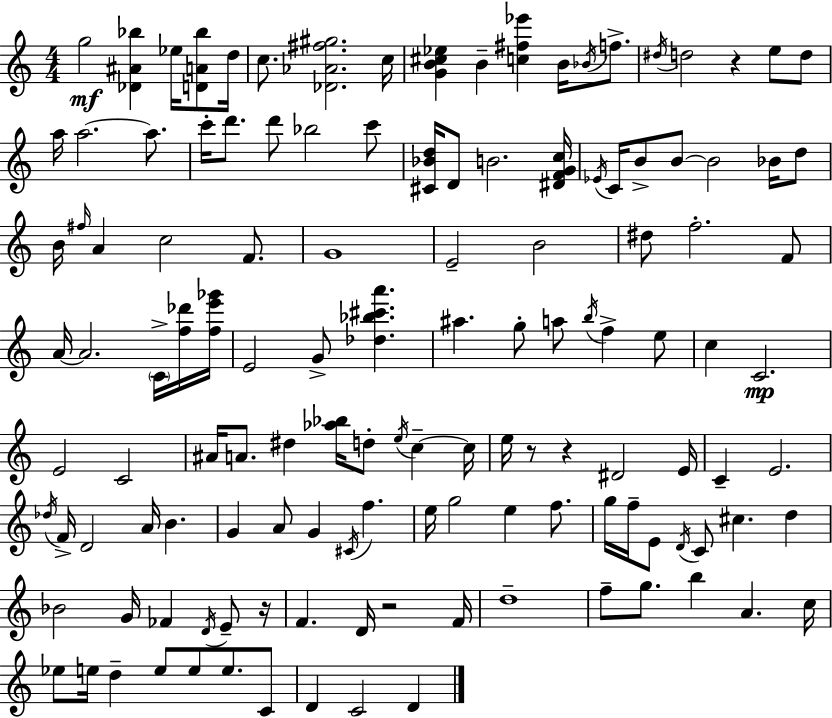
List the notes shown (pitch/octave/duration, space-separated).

G5/h [Db4,A#4,Bb5]/q Eb5/s [D4,A4,Bb5]/e D5/s C5/e. [Db4,Ab4,F#5,G#5]/h. C5/s [G4,B4,C#5,Eb5]/q B4/q [C5,F#5,Eb6]/q B4/s {Bb4/s} F5/e. {D#5/s} D5/h R/q E5/e D5/e A5/s A5/h. A5/e. C6/s D6/e. D6/e Bb5/h C6/e [C#4,Bb4,D5]/s D4/e B4/h. [D#4,F4,G4,C5]/s {Eb4/s} C4/s B4/e B4/e B4/h Bb4/s D5/e B4/s {F#5/s} A4/q C5/h F4/e. G4/w E4/h B4/h D#5/e F5/h. F4/e A4/s A4/h. C4/s [F5,Db6]/s [F5,E6,Gb6]/s E4/h G4/e [Db5,Bb5,C#6,A6]/q. A#5/q. G5/e A5/e {B5/s} F5/q E5/e C5/q C4/h. E4/h C4/h A#4/s A4/e. D#5/q [Ab5,Bb5]/s D5/e {E5/s} C5/q C5/s E5/s R/e R/q D#4/h E4/s C4/q E4/h. {Db5/s} F4/s D4/h A4/s B4/q. G4/q A4/e G4/q {C#4/s} F5/q. E5/s G5/h E5/q F5/e. G5/s F5/s E4/e {D4/s} C4/e C#5/q. D5/q Bb4/h G4/s Fb4/q {D4/s} E4/e R/s F4/q. D4/s R/h F4/s D5/w F5/e G5/e. B5/q A4/q. C5/s Eb5/e E5/s D5/q E5/e E5/e E5/e. C4/e D4/q C4/h D4/q